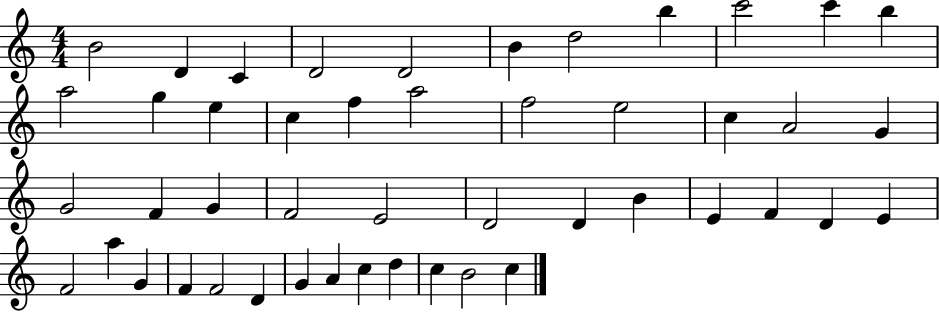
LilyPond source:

{
  \clef treble
  \numericTimeSignature
  \time 4/4
  \key c \major
  b'2 d'4 c'4 | d'2 d'2 | b'4 d''2 b''4 | c'''2 c'''4 b''4 | \break a''2 g''4 e''4 | c''4 f''4 a''2 | f''2 e''2 | c''4 a'2 g'4 | \break g'2 f'4 g'4 | f'2 e'2 | d'2 d'4 b'4 | e'4 f'4 d'4 e'4 | \break f'2 a''4 g'4 | f'4 f'2 d'4 | g'4 a'4 c''4 d''4 | c''4 b'2 c''4 | \break \bar "|."
}